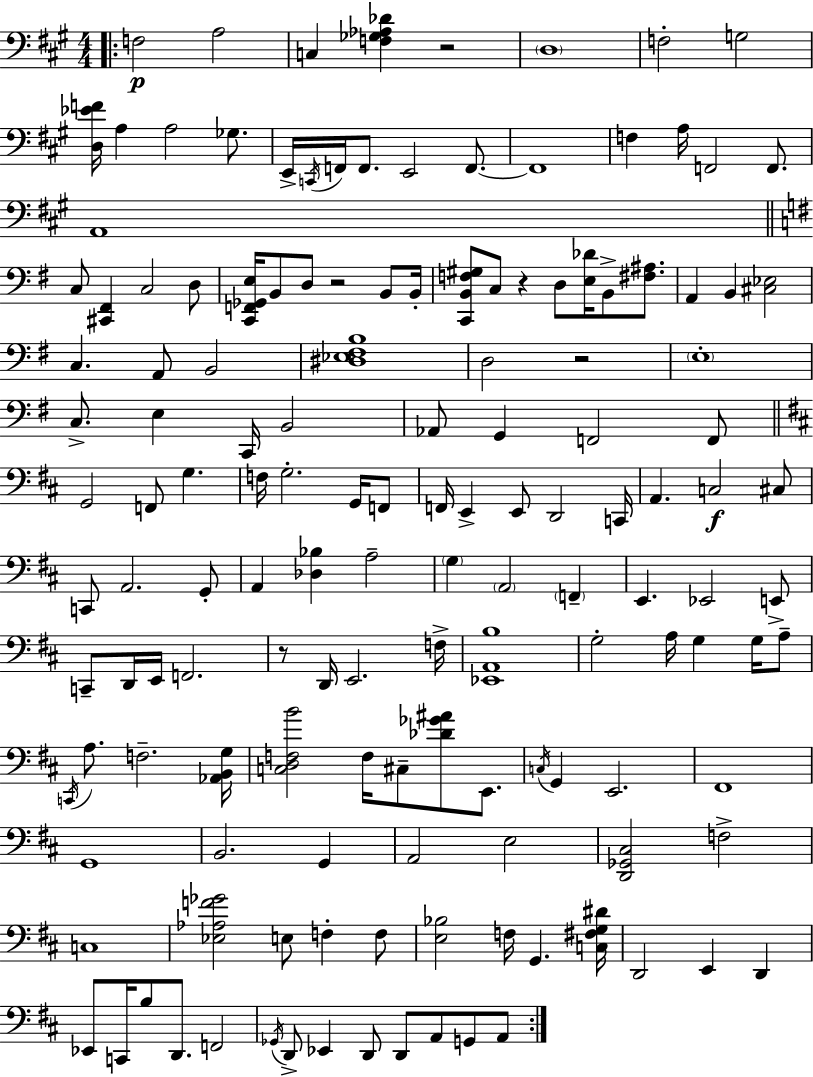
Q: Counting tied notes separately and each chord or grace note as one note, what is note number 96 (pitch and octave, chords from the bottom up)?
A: C2